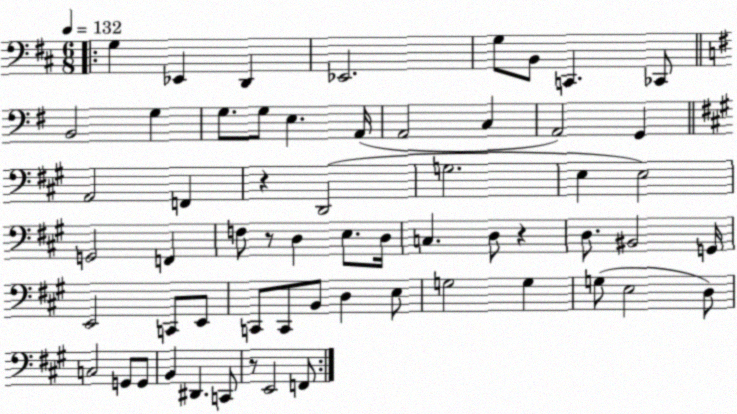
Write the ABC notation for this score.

X:1
T:
M:6/8
L:1/8
Q:1/4=132
K:D clef=bass
|: G,2 _E,,2 D,,2 | _E,,6 | G, B,, =C,,3 _C,, ||
K:G clef=bass
B,,4 G,2 | G,3/2 G, E,3 (A,,/2 | A,,4 C,2 | A,,4) G,,2 ||
K:A clef=bass
A,,4 =F,,2 | z2 (D,,4 | =G,6 | E,2 E,4) |
=G,,4 =F,,2 | =F, z D,2 E,3/2 D,/2 | =C,3 D, z2 | D,3/2 ^B,,4 =G,,/2 |
E,,4 =C,, E,, | =C,, =C,, B,, D,2 E, | =G,4 =G,2 | (=G, E,4 D,) |
=C,4 =G,, =G,, | B,,2 ^D,,3 =C,, | z E,,4 =F,, :|